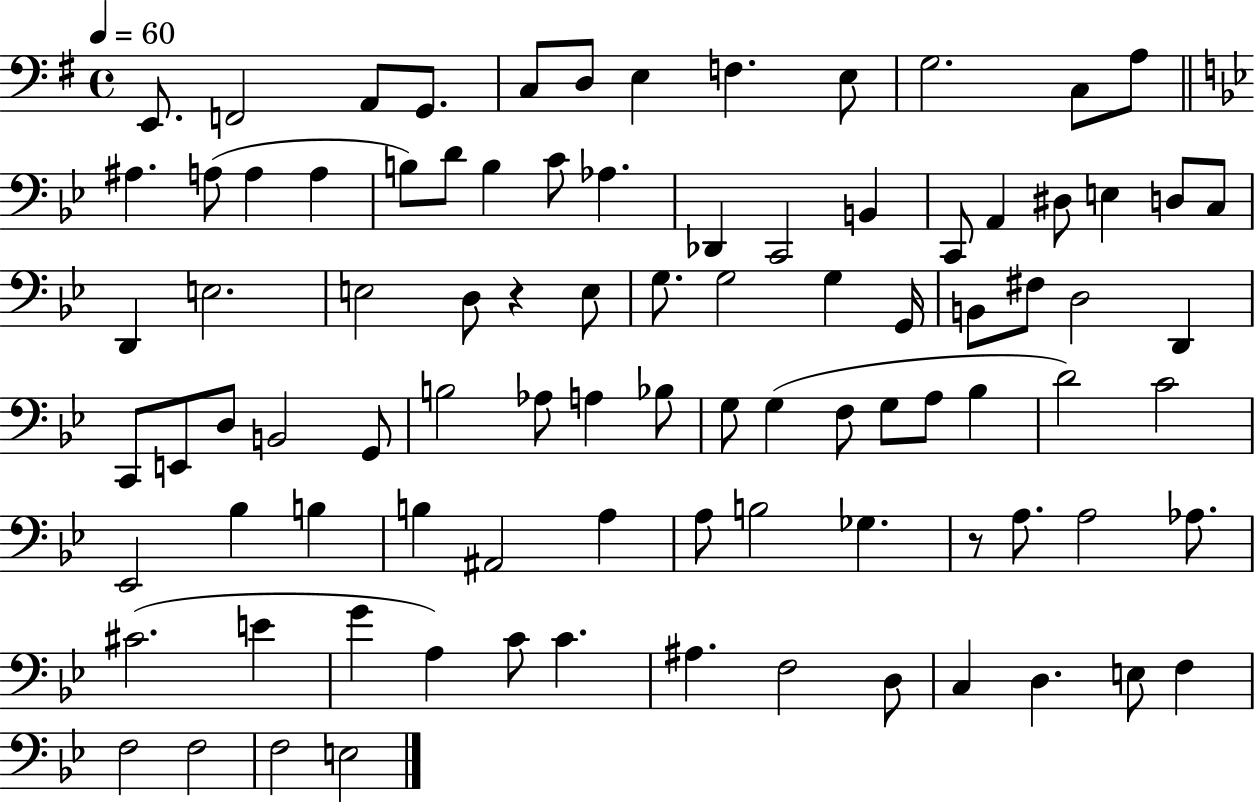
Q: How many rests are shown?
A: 2